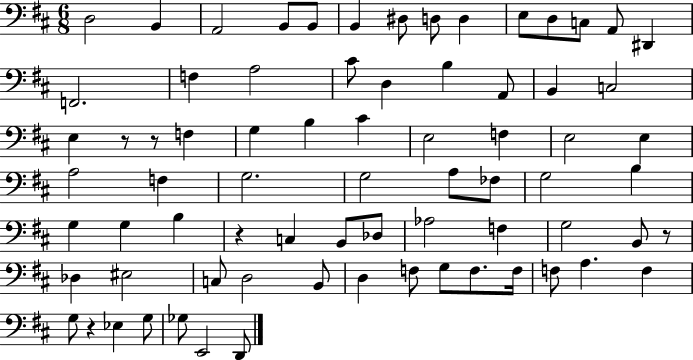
{
  \clef bass
  \numericTimeSignature
  \time 6/8
  \key d \major
  d2 b,4 | a,2 b,8 b,8 | b,4 dis8 d8 d4 | e8 d8 c8 a,8 dis,4 | \break f,2. | f4 a2 | cis'8 d4 b4 a,8 | b,4 c2 | \break e4 r8 r8 f4 | g4 b4 cis'4 | e2 f4 | e2 e4 | \break a2 f4 | g2. | g2 a8 fes8 | g2 b4 | \break g4 g4 b4 | r4 c4 b,8 des8 | aes2 f4 | g2 b,8 r8 | \break des4 eis2 | c8 d2 b,8 | d4 f8 g8 f8. f16 | f8 a4. f4 | \break g8 r4 ees4 g8 | ges8 e,2 d,8 | \bar "|."
}